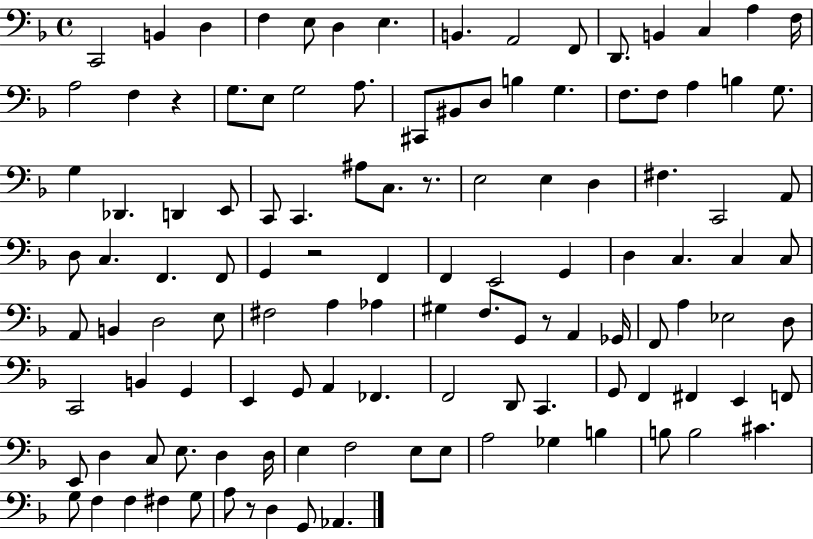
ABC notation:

X:1
T:
M:C
L:1/8
K:F clef=bass
C,,4 =B,,2 D,2 | F,2 E, D,2 E,3 | =B,,3 A,,4 F,, | D,,3/2 =B,,2 C,2 A,2 F,/2 |
A,4 F,2 z2 | G,3/2 E, G,4 A,3/2 | ^C,, ^B,, D, =B,2 G,3 | F,3/2 F, A,2 =B,2 G,3/2 |
G,2 _D,,3 =D,,2 E,, | C,, C,,3 ^A, C,3/2 z3/2 | E,4 E,2 D,2 | ^F,3 C,,4 A,, |
D, C,3 F,,3 F,, | G,,2 z4 F,,2 | F,,2 E,,4 G,,2 | D,2 C,3 C,2 C, |
A,, =B,,2 D,4 E, | ^F,4 A,2 _A,2 | ^G,2 F,3/2 =G,, z A,,2 _G,,/2 | F,, A,2 _E,4 D, |
C,,4 =B,,2 G,,2 | E,,2 G,, A,,2 _F,,3 | F,,4 D,, C,,3 | G,, F,,2 ^F,,2 E,,2 =F,, |
E,, D,2 C, E,3/2 D,2 D,/2 | E,2 F,4 E, E, | A,4 _G,2 =B,2 | =B, =B,4 ^C3 |
G, F,2 F,2 ^F,2 G, | A, z D,2 G,, _A,,3 |]